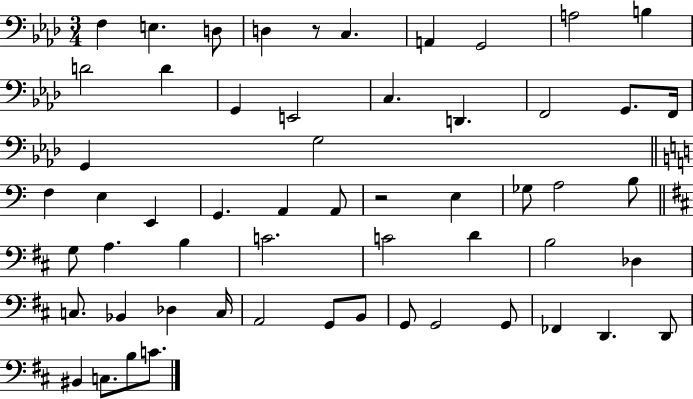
X:1
T:
M:3/4
L:1/8
K:Ab clef=bass
F,2 =E,3 =D, | =D,2 z C,3 | =A,,2 G,,4 | =A,4 =B,2 |
=D4 =D2 | G,,2 =E,,4 | C,3 =D,,3 | F,,4 G,,3/2 F,,/2 |
G,,2 G,4 ||
K:Am clef=bass
F,2 E,2 E,,2 | G,,3 A,,2 A,, | z4 E,2 | _G, A,4 B, ||
K:D clef=bass
G, A,3 B,2 | =C6 | =C4 D2 | B,4 _D,2 |
=C,3/2 _B,,2 _D,2 =C,/2 | A,,4 G,, B,, | G,, G,,4 G,, | _F,,2 D,,3 D,, |
^B,,2 =C,3/2 =B, =C3/2 |]